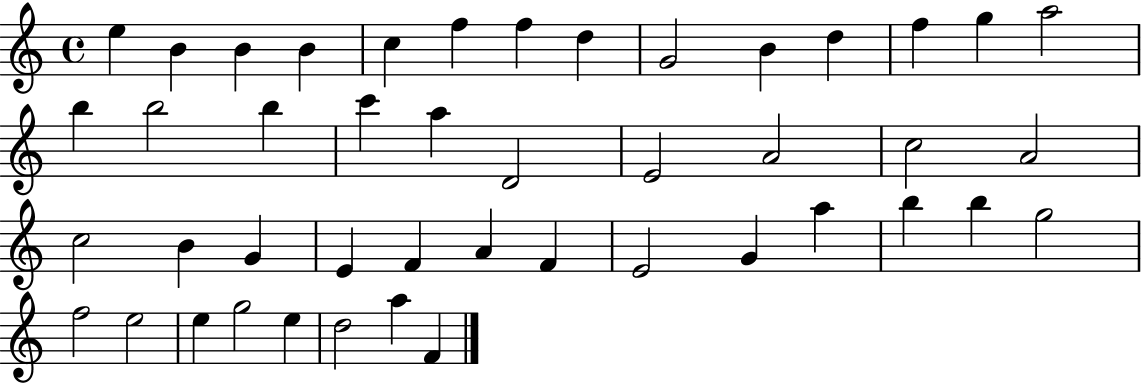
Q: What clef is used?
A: treble